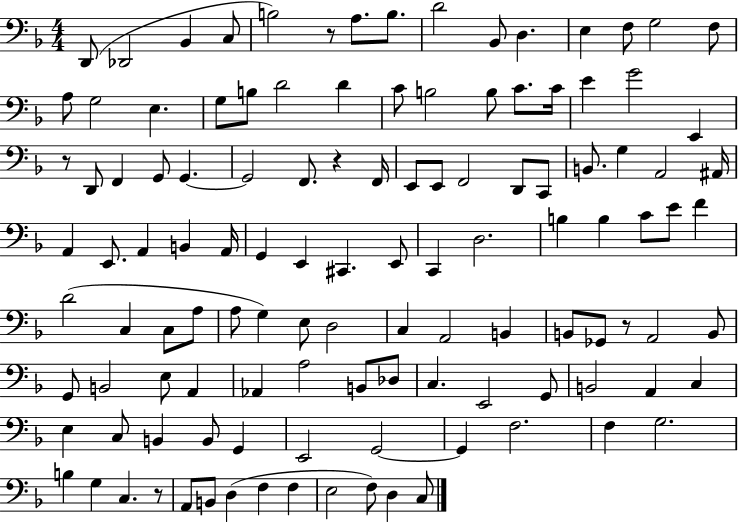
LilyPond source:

{
  \clef bass
  \numericTimeSignature
  \time 4/4
  \key f \major
  d,8( des,2 bes,4 c8 | b2) r8 a8. b8. | d'2 bes,8 d4. | e4 f8 g2 f8 | \break a8 g2 e4. | g8 b8 d'2 d'4 | c'8 b2 b8 c'8. c'16 | e'4 g'2 e,4 | \break r8 d,8 f,4 g,8 g,4.~ | g,2 f,8. r4 f,16 | e,8 e,8 f,2 d,8 c,8 | b,8. g4 a,2 ais,16 | \break a,4 e,8. a,4 b,4 a,16 | g,4 e,4 cis,4. e,8 | c,4 d2. | b4 b4 c'8 e'8 f'4 | \break d'2( c4 c8 a8 | a8 g4) e8 d2 | c4 a,2 b,4 | b,8 ges,8 r8 a,2 b,8 | \break g,8 b,2 e8 a,4 | aes,4 a2 b,8 des8 | c4. e,2 g,8 | b,2 a,4 c4 | \break e4 c8 b,4 b,8 g,4 | e,2 g,2~ | g,4 f2. | f4 g2. | \break b4 g4 c4. r8 | a,8 b,8 d4( f4 f4 | e2 f8) d4 c8 | \bar "|."
}